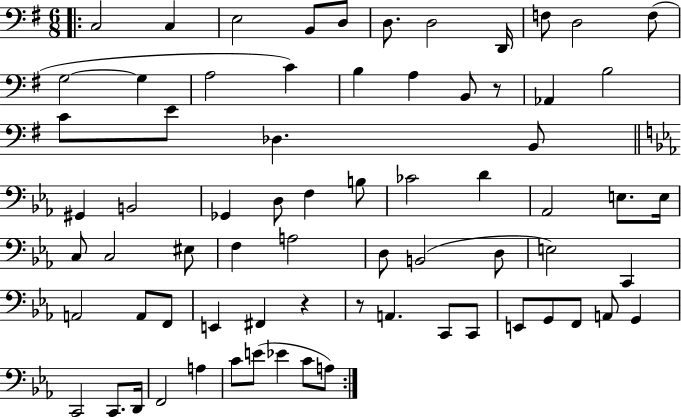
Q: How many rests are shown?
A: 3